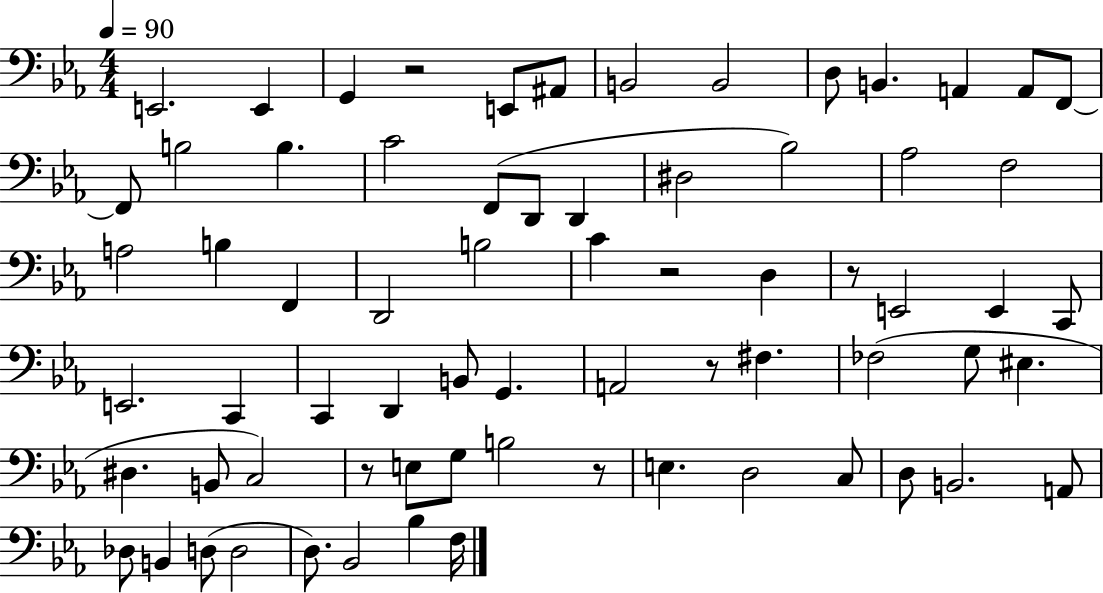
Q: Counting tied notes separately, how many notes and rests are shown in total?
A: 70